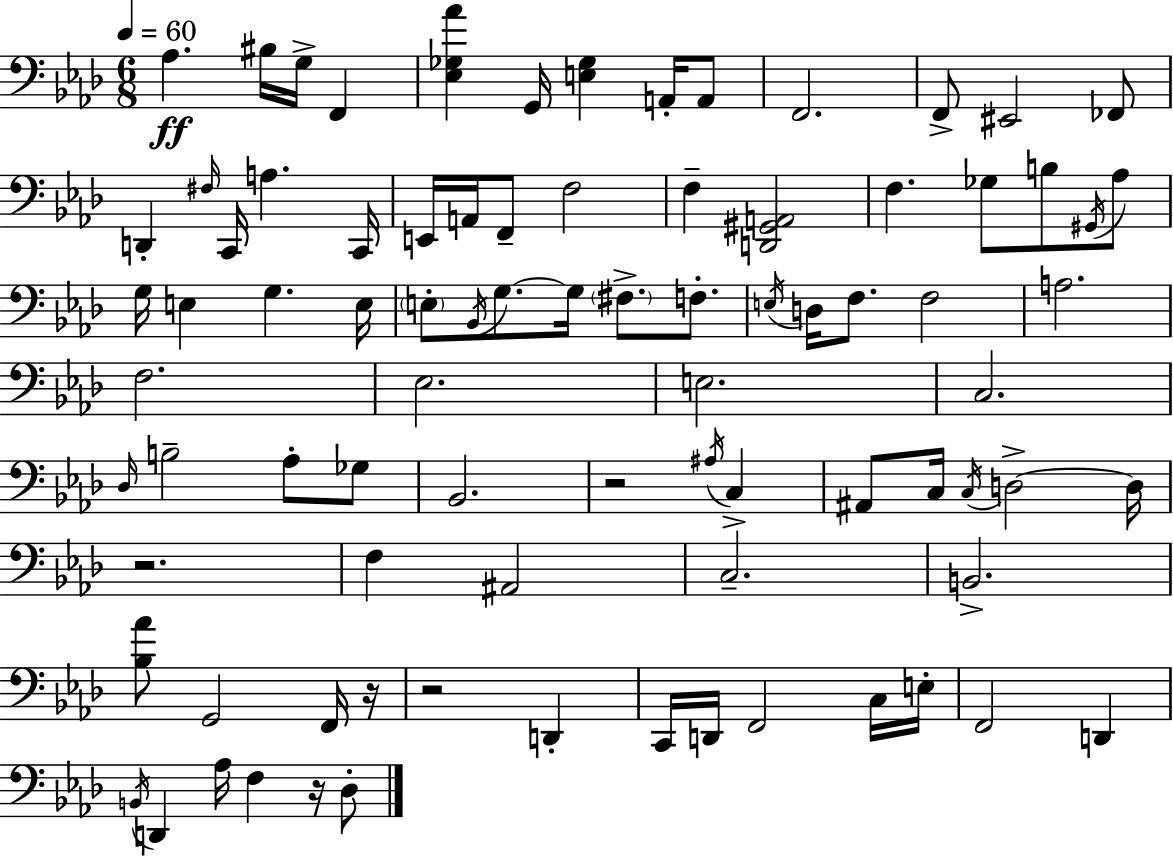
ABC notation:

X:1
T:
M:6/8
L:1/8
Q:1/4=60
K:Ab clef=bass
!ff!A,3 ^B,/2 !accent!G,/2 F,,2 | [E,_G,A]2 =G,,/2 [=E,_G,]2 .=A,,/2 =A,, | F,,6 | !accent!F,, ^E,,4 _F,, |
.=D,,2 {^F,/2} C,,/2 =A,3 C,,/2 | =E,,/2 =A,,/2 !tenuto!F,, F,4 | !tenuto!F,2 [=D,,^G,,=A,,]4 | F,3 _G, =B, {/^G,,/2} A, |
G,/2 =E,2 G,3 =E,/2 | .=E, {/B,,/2} G,3/2- G,/2 !accent!^F,3/2 .=F,3/2 | {/=E,/2} =D,/2 F,3/2 F,4 | =A,6 |
F,6 | E,6 | =E,6 | C,6 |
{D,/2} !tenuto!=B,4 .A, _G, | B,,6 | z4 {/^A,/2} !accent!C,2 | ^A,, C,/2 {/C,/2} !accent!=D,4- =D,/2 |
z6 | F,2 ^A,,4 | !tenuto!C,6 | !accent!=B,,6 |
[B,A] G,,4 F,,/2 z/2 | z4 .=D,,2 | C,,/2 =D,,/2 F,,4 C,/2 .=E,/2 | F,,4 =D,,2 |
{/=B,,/2} =D,,2 A,/2 F,2 z/2 ._D, |]